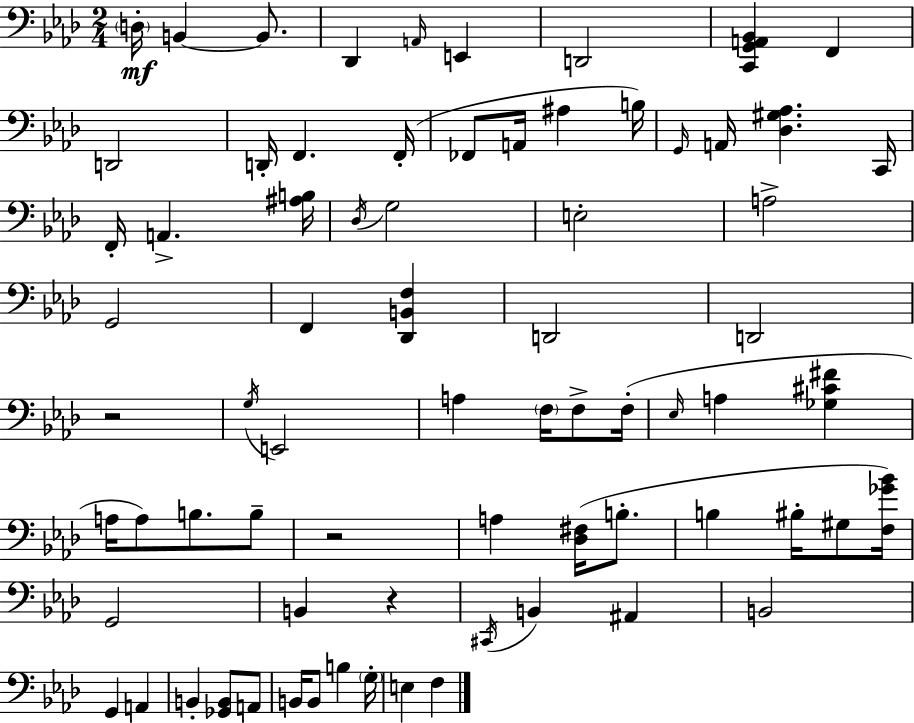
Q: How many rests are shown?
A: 3